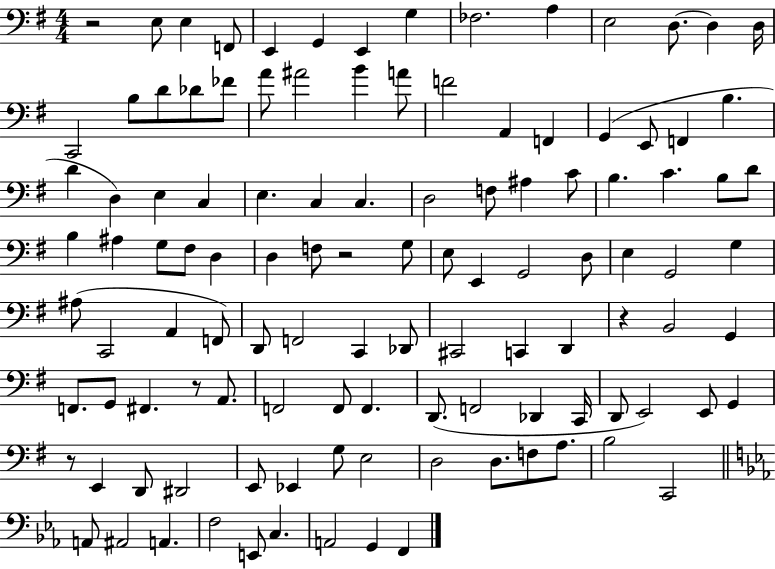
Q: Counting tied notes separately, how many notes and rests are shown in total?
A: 114